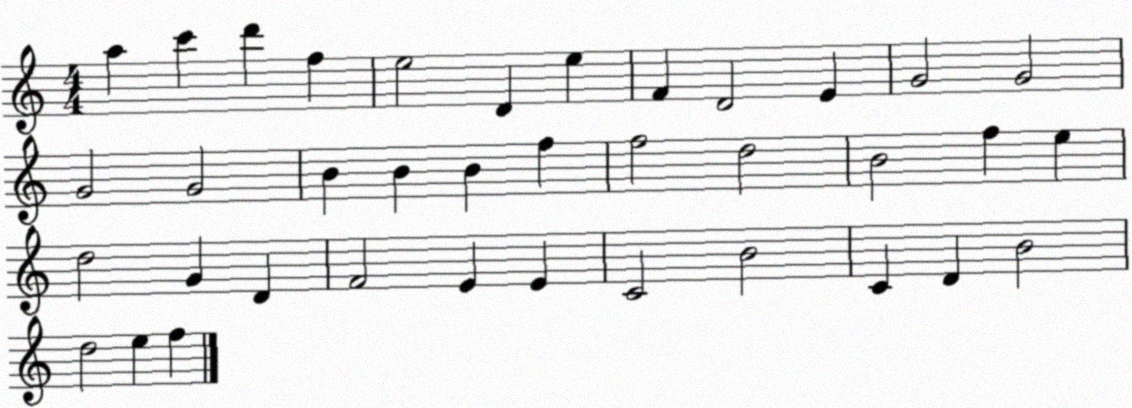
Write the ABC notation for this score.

X:1
T:
M:4/4
L:1/8
K:C
a2 c'2 d'2 f2 | e4 D2 e2 | F2 D4 E2 | G4 G4 |
G4 G4 | B2 B2 B2 f2 | f4 d4 | B4 f2 e2 |
d4 G2 D2 | F4 E2 E2 | C4 B4 | C2 D2 B4 |
d4 e2 f2 |]